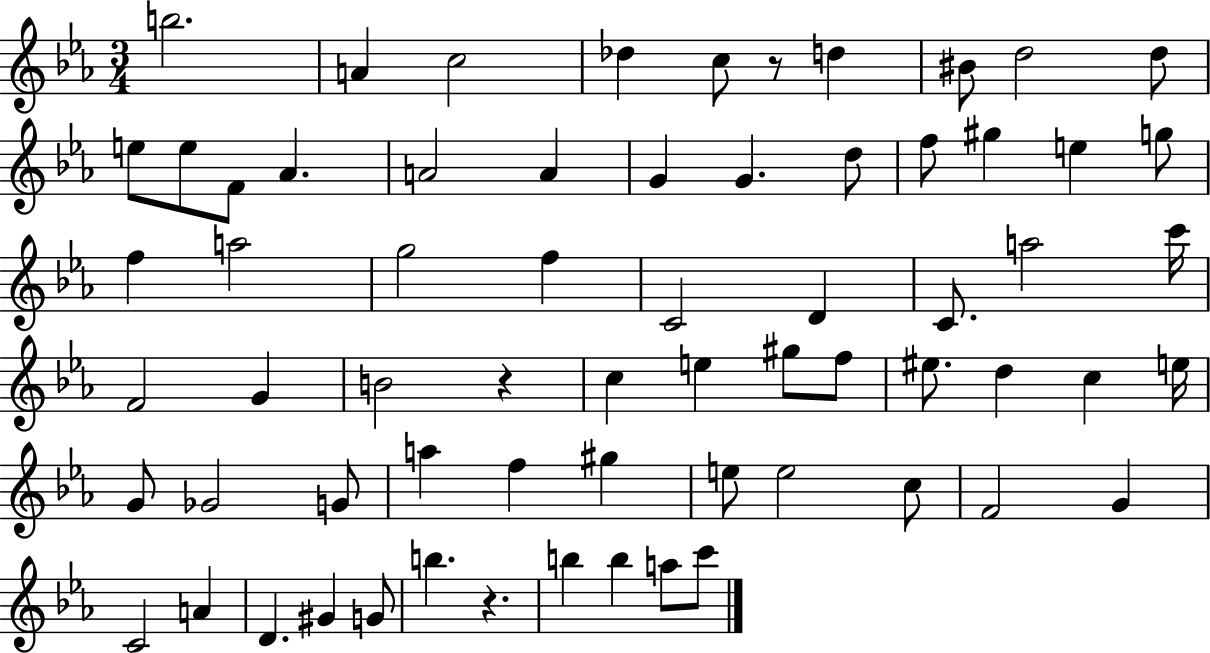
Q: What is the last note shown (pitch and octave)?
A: C6